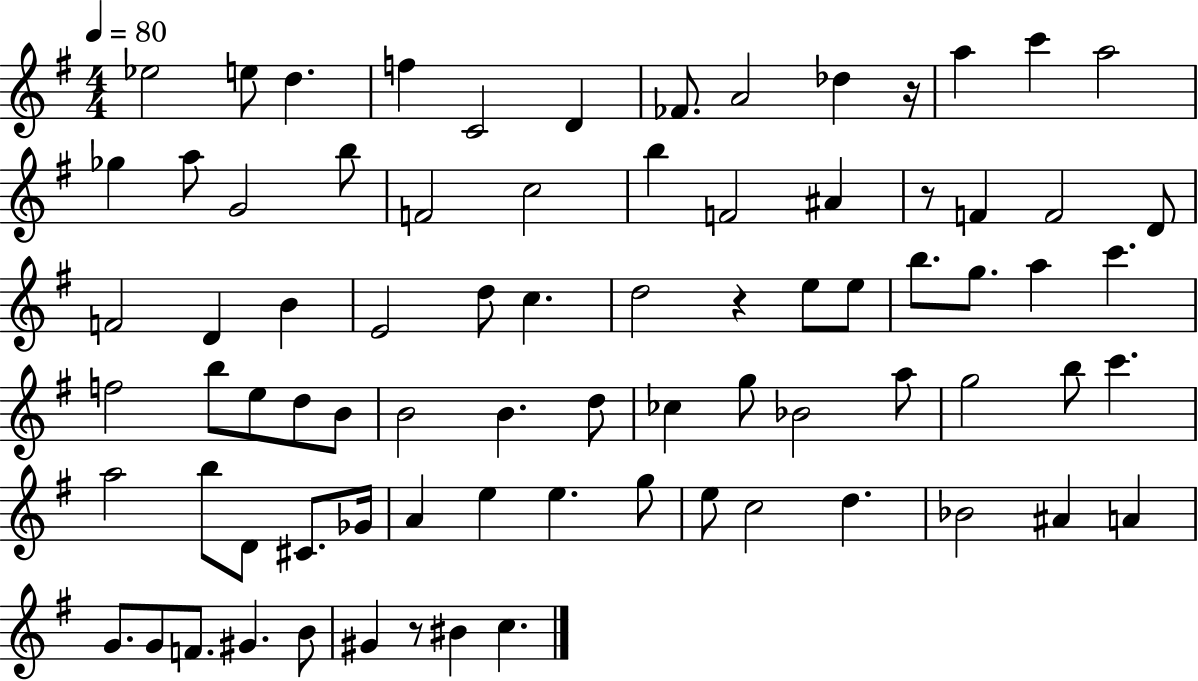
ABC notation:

X:1
T:
M:4/4
L:1/8
Q:1/4=80
K:G
_e4 =e d3 | =f2 C4 D2 | _F3/2 A4 _d2 z/2 | a2 c'2 a4 |
_g2 a =G4 b | =F4 c4 | b2 =F4 ^A2 | z =F2 =F4 D |
=F4 D2 B2 | E4 d c3 | d4 z2 e e | b3/2 g3/2 a2 c'3 |
=f4 b e d B | B4 B3 d | _c2 g _B4 a | g4 b c'3 |
a4 b D ^C3/2 _G/2 | A2 e2 e3 g | e c4 d3 | _B4 ^A2 =A2 |
G3/2 G =F3/2 ^G3 B | ^G2 z ^B2 c3 |]